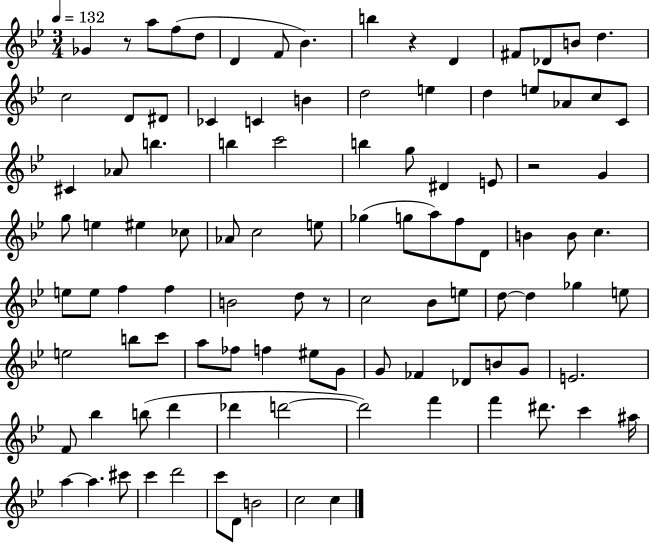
{
  \clef treble
  \numericTimeSignature
  \time 3/4
  \key bes \major
  \tempo 4 = 132
  ges'4 r8 a''8 f''8( d''8 | d'4 f'8 bes'4.) | b''4 r4 d'4 | fis'8 des'8 b'8 d''4. | \break c''2 d'8 dis'8 | ces'4 c'4 b'4 | d''2 e''4 | d''4 e''8 aes'8 c''8 c'8 | \break cis'4 aes'8 b''4. | b''4 c'''2 | b''4 g''8 dis'4 e'8 | r2 g'4 | \break g''8 e''4 eis''4 ces''8 | aes'8 c''2 e''8 | ges''4( g''8 a''8) f''8 d'8 | b'4 b'8 c''4. | \break e''8 e''8 f''4 f''4 | b'2 d''8 r8 | c''2 bes'8 e''8 | d''8~ d''4 ges''4 e''8 | \break e''2 b''8 c'''8 | a''8 fes''8 f''4 eis''8 g'8 | g'8 fes'4 des'8 b'8 g'8 | e'2. | \break f'8 bes''4 b''8( d'''4 | des'''4 d'''2~ | d'''2) f'''4 | f'''4 dis'''8. c'''4 ais''16 | \break a''4~ a''4. cis'''8 | c'''4 d'''2 | c'''8 d'8 b'2 | c''2 c''4 | \break \bar "|."
}